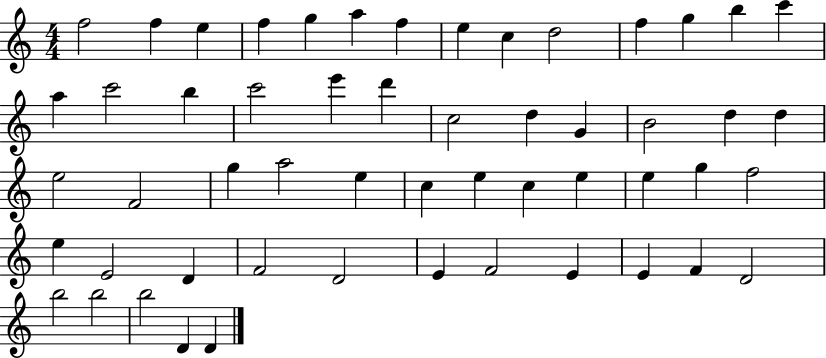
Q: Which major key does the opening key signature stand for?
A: C major